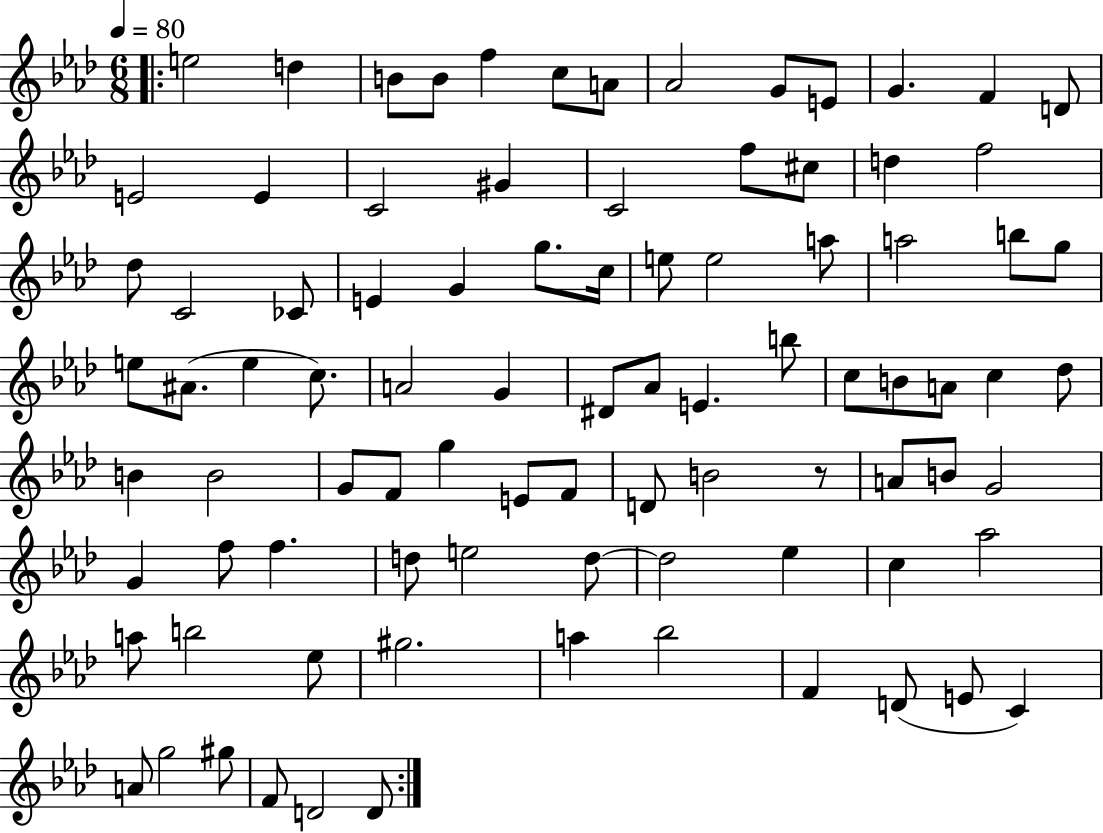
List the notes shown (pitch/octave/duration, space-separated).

E5/h D5/q B4/e B4/e F5/q C5/e A4/e Ab4/h G4/e E4/e G4/q. F4/q D4/e E4/h E4/q C4/h G#4/q C4/h F5/e C#5/e D5/q F5/h Db5/e C4/h Cb4/e E4/q G4/q G5/e. C5/s E5/e E5/h A5/e A5/h B5/e G5/e E5/e A#4/e. E5/q C5/e. A4/h G4/q D#4/e Ab4/e E4/q. B5/e C5/e B4/e A4/e C5/q Db5/e B4/q B4/h G4/e F4/e G5/q E4/e F4/e D4/e B4/h R/e A4/e B4/e G4/h G4/q F5/e F5/q. D5/e E5/h D5/e D5/h Eb5/q C5/q Ab5/h A5/e B5/h Eb5/e G#5/h. A5/q Bb5/h F4/q D4/e E4/e C4/q A4/e G5/h G#5/e F4/e D4/h D4/e